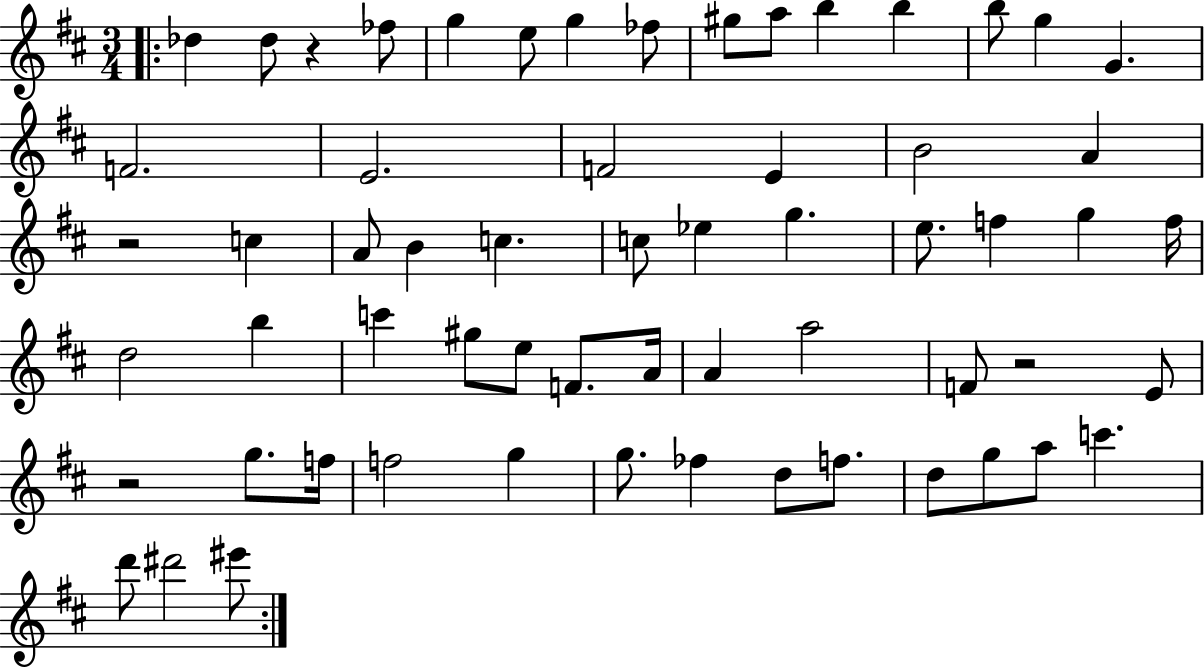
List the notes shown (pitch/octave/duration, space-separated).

Db5/q Db5/e R/q Fb5/e G5/q E5/e G5/q Fb5/e G#5/e A5/e B5/q B5/q B5/e G5/q G4/q. F4/h. E4/h. F4/h E4/q B4/h A4/q R/h C5/q A4/e B4/q C5/q. C5/e Eb5/q G5/q. E5/e. F5/q G5/q F5/s D5/h B5/q C6/q G#5/e E5/e F4/e. A4/s A4/q A5/h F4/e R/h E4/e R/h G5/e. F5/s F5/h G5/q G5/e. Fb5/q D5/e F5/e. D5/e G5/e A5/e C6/q. D6/e D#6/h E#6/e